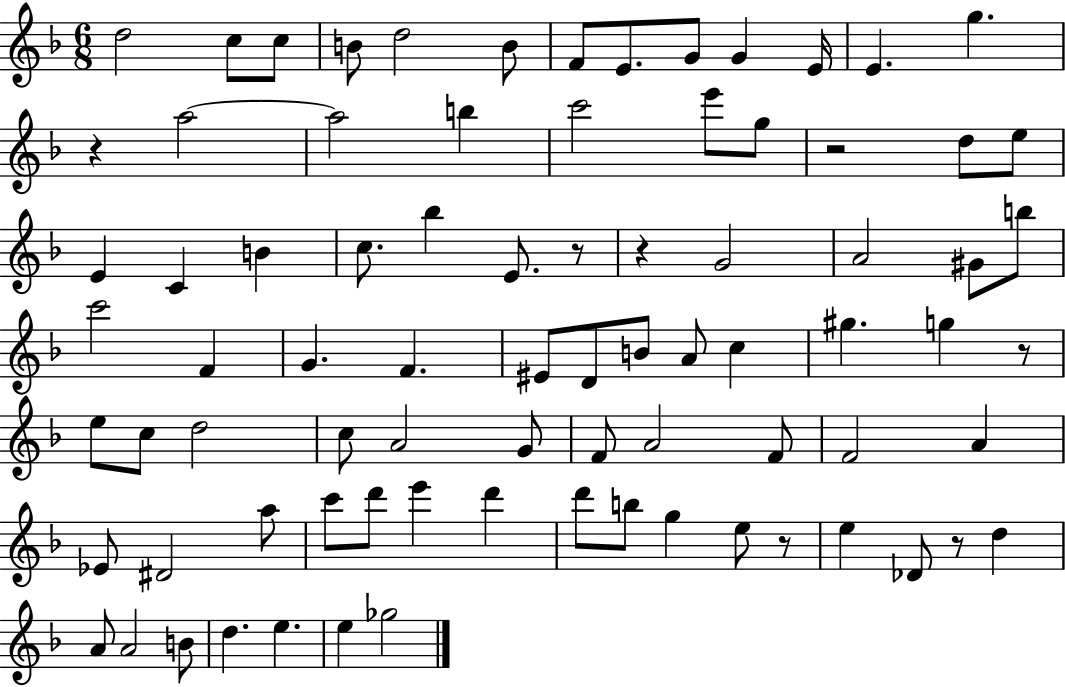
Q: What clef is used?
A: treble